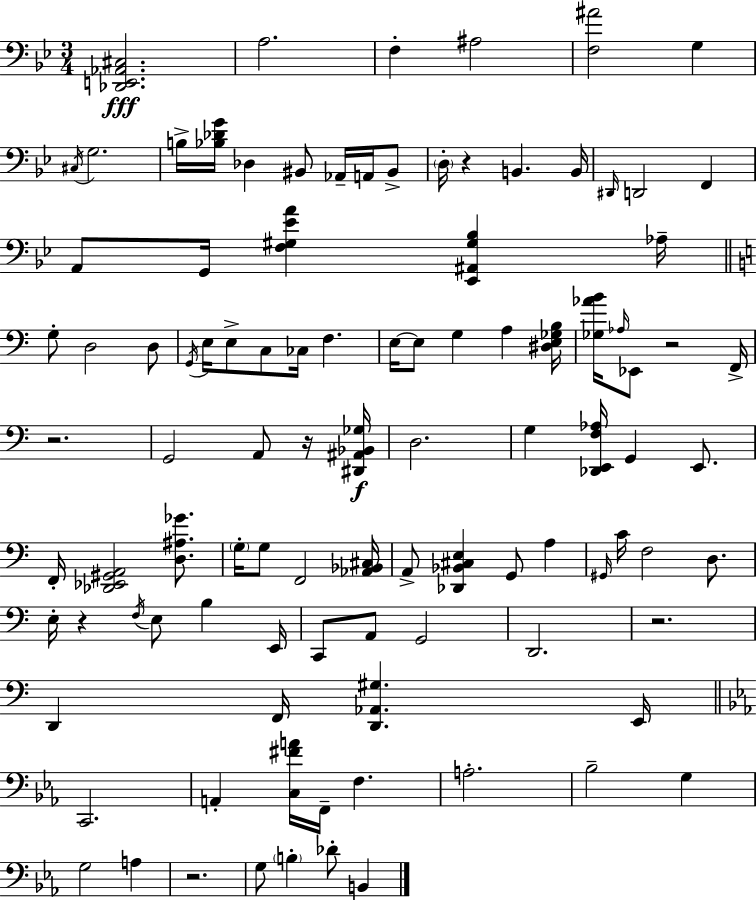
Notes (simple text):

[Db2,E2,Ab2,C#3]/h. A3/h. F3/q A#3/h [F3,A#4]/h G3/q {C#3/s} G3/h. B3/s [Bb3,Db4,G4]/s Db3/q B#2/e Ab2/s A2/s B#2/e D3/s R/q B2/q. B2/s {D#2/s} D2/h F2/q A2/e G2/s [F3,G#3,Eb4,A4]/q [Eb2,A#2,G#3,Bb3]/q Ab3/s G3/e D3/h D3/e {G2/s} E3/s E3/e C3/e Cb3/s F3/q. E3/s E3/e G3/q A3/q [D#3,E3,Gb3,B3]/s [Gb3,Ab4,B4]/s {Ab3/s} Eb2/e R/h F2/s R/h. G2/h A2/e R/s [D#2,A#2,Bb2,Gb3]/s D3/h. G3/q [Db2,E2,F3,Ab3]/s G2/q E2/e. F2/s [Db2,Eb2,G#2,A2]/h [D3,A#3,Gb4]/e. G3/s G3/e F2/h [Ab2,Bb2,C#3]/s A2/e [Db2,Bb2,C#3,E3]/q G2/e A3/q {G#2/s} C4/s F3/h D3/e. E3/s R/q {F3/s} E3/e B3/q E2/s C2/e A2/e G2/h D2/h. R/h. D2/q F2/s [D2,Ab2,G#3]/q. E2/s C2/h. A2/q [C3,F#4,A4]/s F2/s F3/q. A3/h. Bb3/h G3/q G3/h A3/q R/h. G3/e B3/q Db4/e B2/q